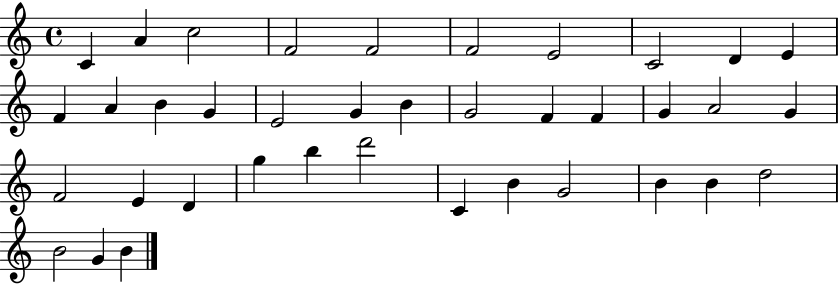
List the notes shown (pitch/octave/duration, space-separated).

C4/q A4/q C5/h F4/h F4/h F4/h E4/h C4/h D4/q E4/q F4/q A4/q B4/q G4/q E4/h G4/q B4/q G4/h F4/q F4/q G4/q A4/h G4/q F4/h E4/q D4/q G5/q B5/q D6/h C4/q B4/q G4/h B4/q B4/q D5/h B4/h G4/q B4/q